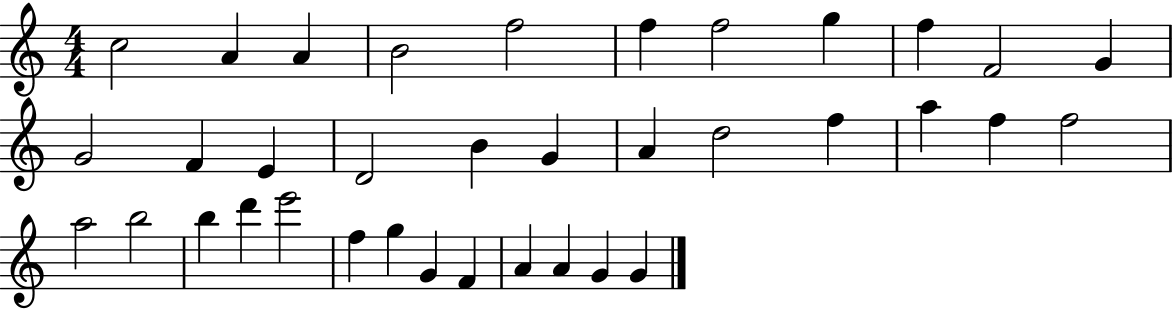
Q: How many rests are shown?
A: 0